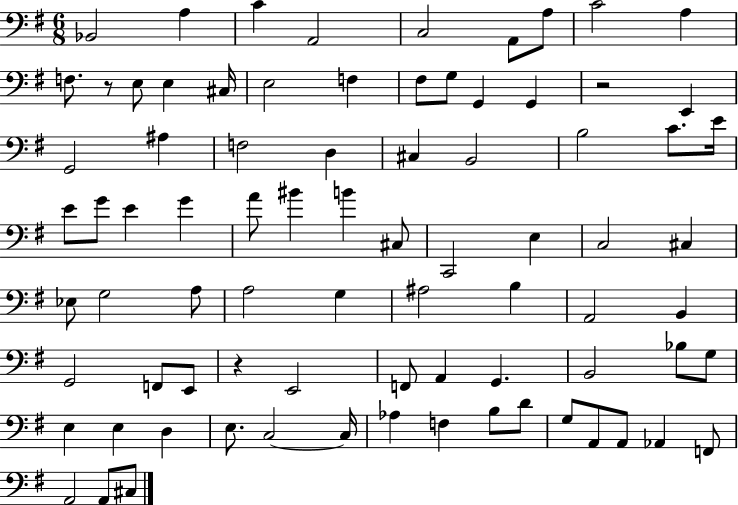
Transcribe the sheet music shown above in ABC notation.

X:1
T:
M:6/8
L:1/8
K:G clef=bass
_B,,4 A,2 | C2 A,,4 | C,4 A,, A, | C4 A,2 |
=F,3/2 z E, E,2 ^C,/2 | E,4 =F,2 | F, G, G,,2 G,,2 | z4 E,,2 |
G,,4 ^A,2 | =F,4 D,2 | ^C,2 B,,4 | B,4 C3/2 E/2 |
E G E2 G2 | A ^B2 =B2 ^C, | C,,4 E,2 | C,4 ^C,2 |
_E, G,4 A, | A,4 G,2 | ^A,4 B,2 | A,,4 B,,2 |
G,,4 =F,, E,, | z2 E,,4 | =F,, A,,2 G,,3 | B,,4 _B, G, |
E,2 E,2 D,2 | E,3/2 C,4- C,/2 | _A,2 =F,2 B, D | G, A,, A,, _A,,2 =F,, |
A,,4 A,, ^C, |]